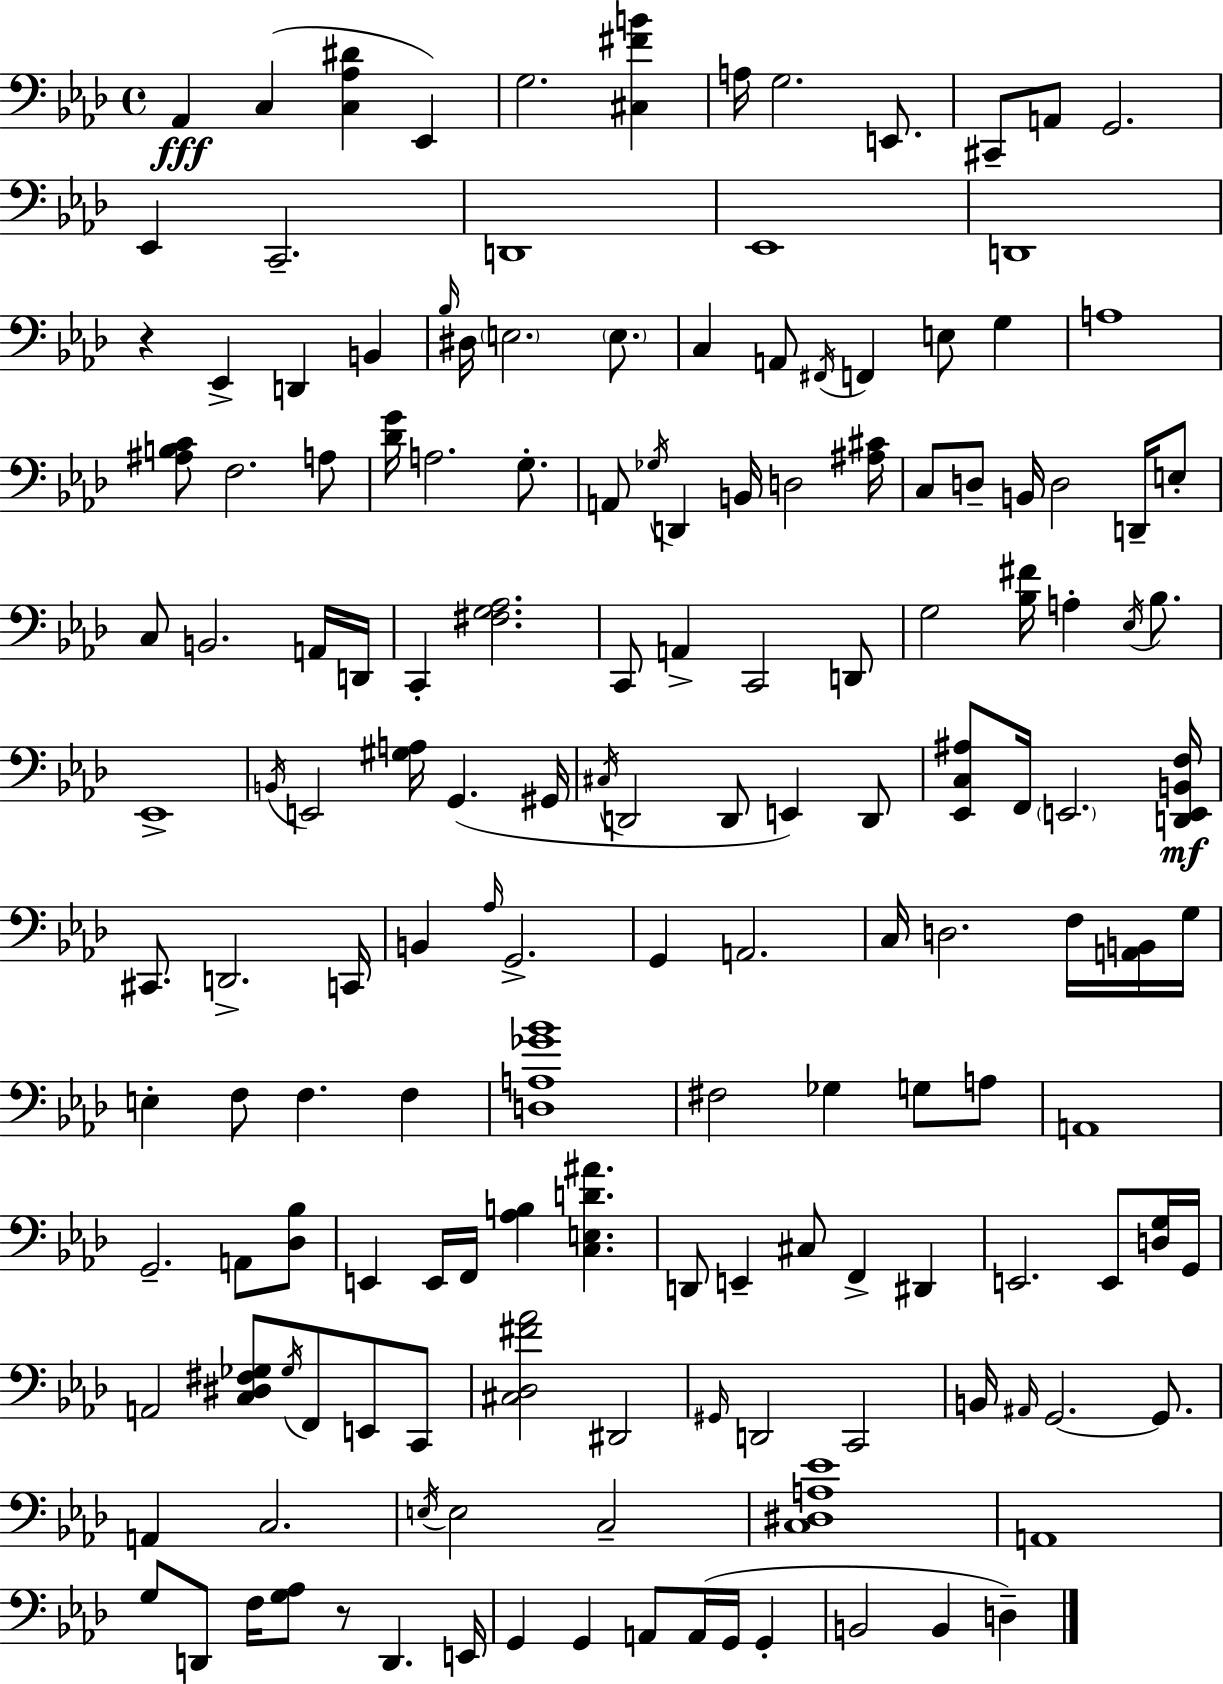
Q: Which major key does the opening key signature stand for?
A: Ab major